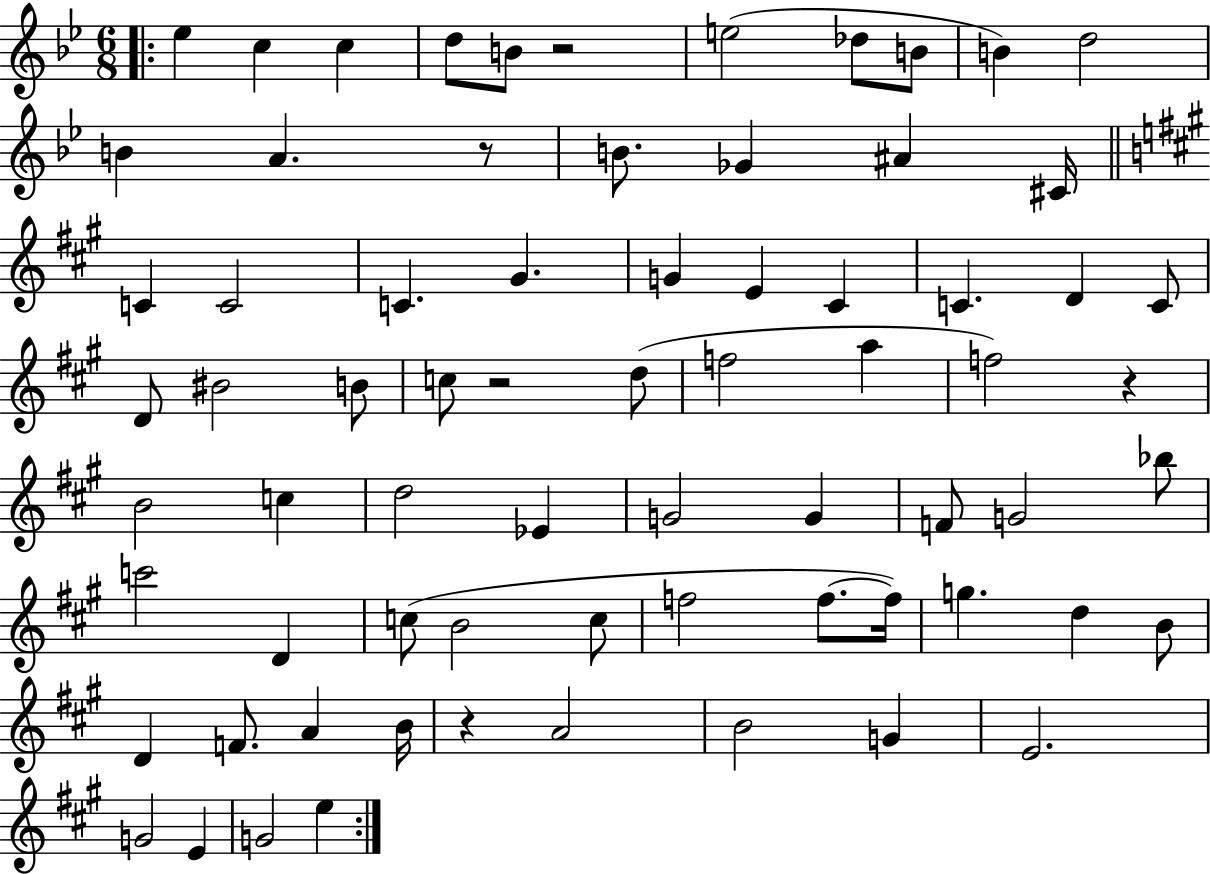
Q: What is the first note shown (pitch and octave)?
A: Eb5